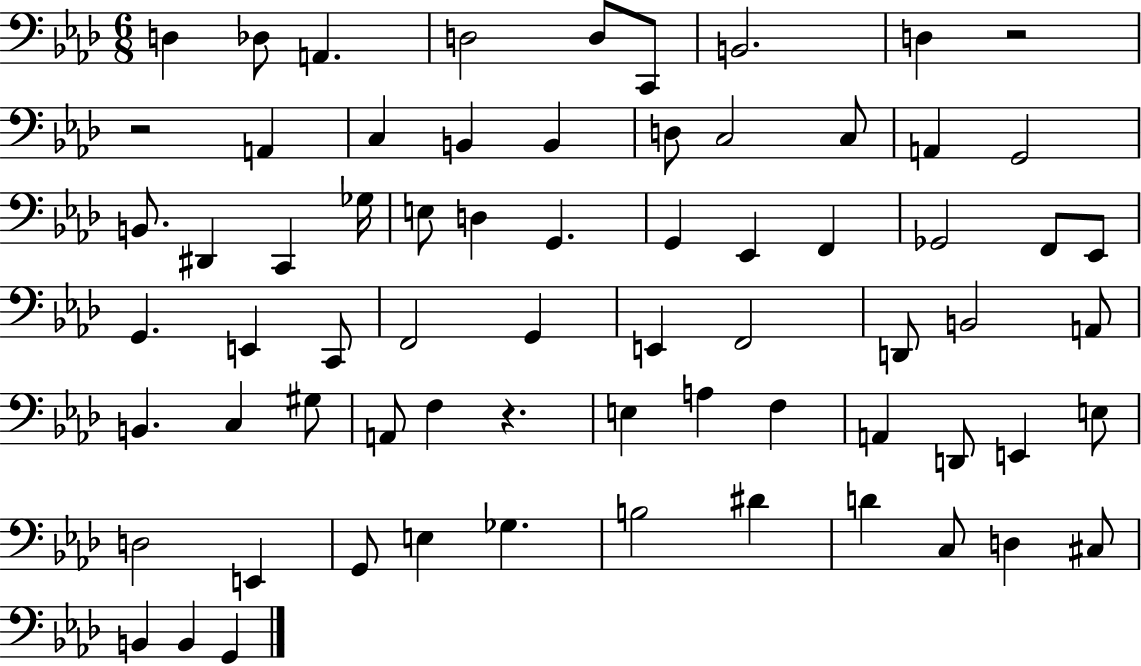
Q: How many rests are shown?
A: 3